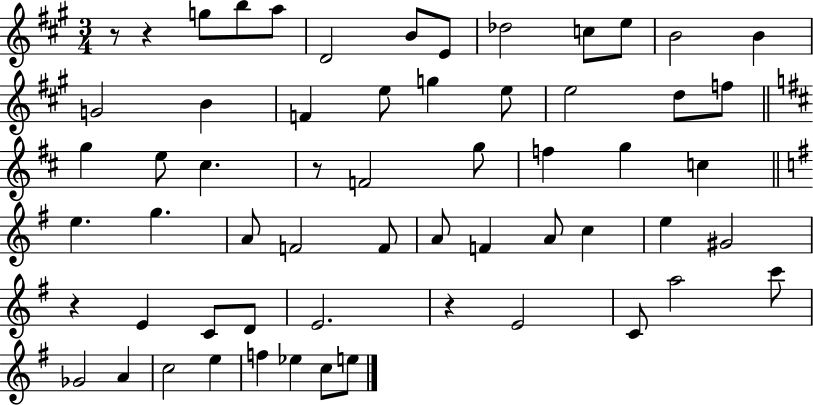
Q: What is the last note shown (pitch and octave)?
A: E5